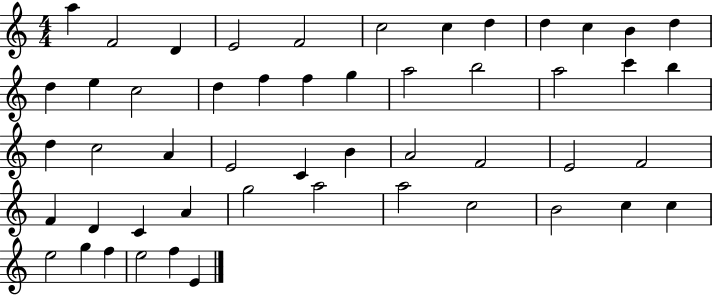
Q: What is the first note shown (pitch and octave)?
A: A5